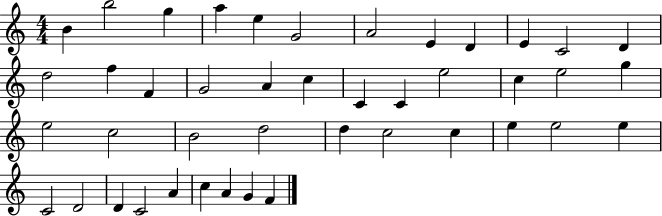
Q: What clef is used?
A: treble